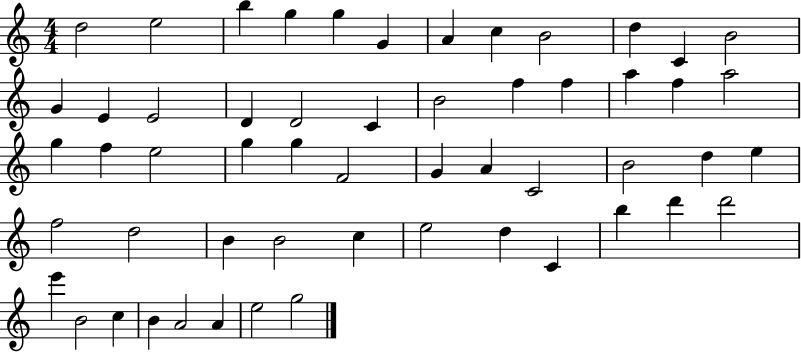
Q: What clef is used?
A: treble